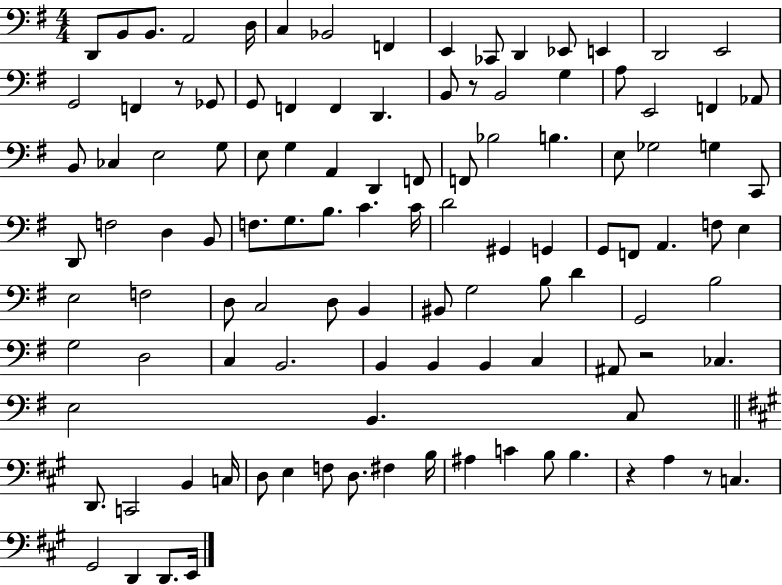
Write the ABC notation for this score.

X:1
T:
M:4/4
L:1/8
K:G clef=bass
D,, B,, B,,3/2 A,,4 D,/2 | C,2 _B,,4 =F,,2 | E,,2 _C,, D,,2 _E,, =E,,2 | D,,4 E,,4 |
G,,4 =F,,2 z _G,, | G,, =F,,2 =F,,2 D,,3 | B,, z B,,4 G,2 | A, E,,4 =F,,2 _A,, |
B,, _C,2 E,4 G, | E, G,2 A,,2 D,,2 =F,, | =F,, _B,4 =B,3 | E, _G,4 =G,2 C,, |
D,, =F,4 D,2 B,, | =F,3/2 G,3/2 B,3/2 C3 C/2 | D4 ^G,,2 =G,,2 | G,, =F,, A,,3 =F, E,2 |
E,4 =F,4 | D, C,4 D, B,,2 | ^B,, G,4 =B, D2 | G,,4 B,4 |
G,4 D,4 | C,2 B,,6 | B,,2 B,,2 B,,2 C,2 | ^A,, z4 _C,3 |
E,4 B,,3 C, ||
K:A clef=bass
D,,3/2 =C,,4 B,,2 =C,/2 | D, E,2 =F, D,3/2 ^F,2 B,/2 | ^A,2 =C2 B, B,3 | z2 A,2 z =C,3 |
G,,4 D,,2 D,,3/2 E,,/2 |]